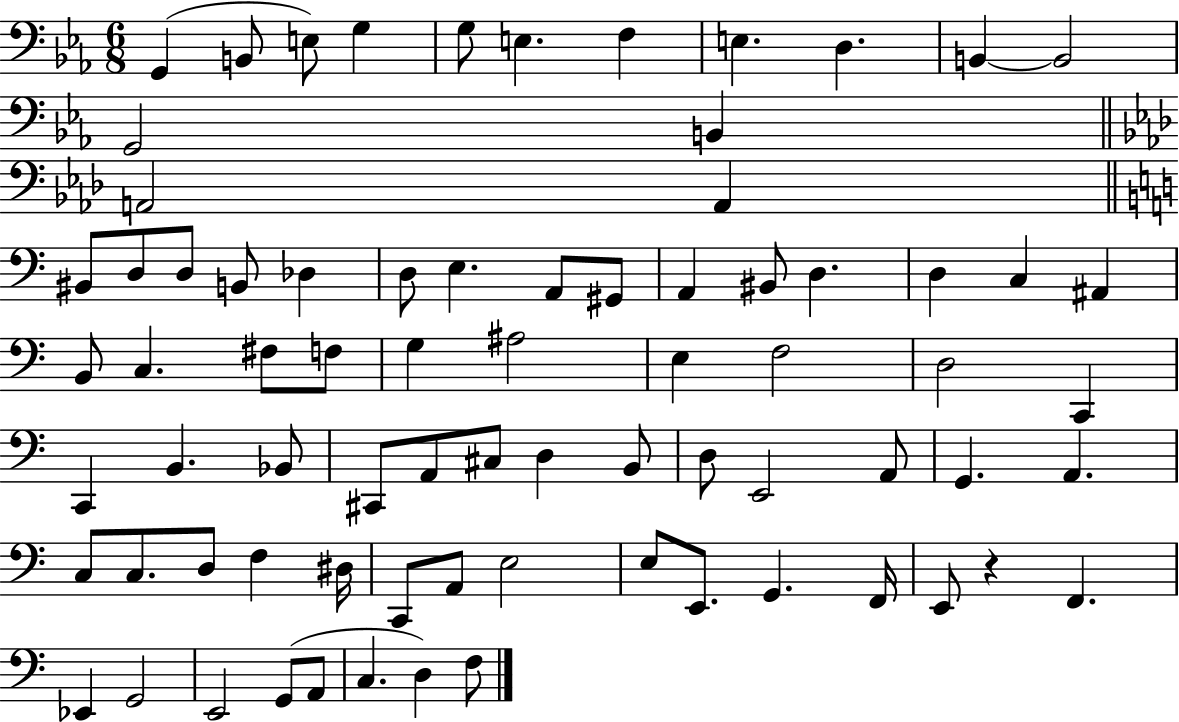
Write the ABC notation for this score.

X:1
T:
M:6/8
L:1/8
K:Eb clef=bass
(G,,2 =B,, =E,) G,2 | G, =E,3 F,2 | =E,3 D,3 | =B,,2- =B,,4 |
G,,4 =B,,2 ||
K:Ab clef=bass
=A,,4 =A,,2 ||
K:Am clef=bass
^B,, D, D, =B,, _D,2 | D, E,3 A,, ^G,, | A,,2 ^B,, D,3 | D,2 C,2 ^A,,2 |
B,, C,3 ^F, =F, | G,2 ^A,4 | E,2 F,4 | D,4 C,,2 |
C,,2 B,,3 _B,, | ^C,, A,, ^C, D,2 B,, | D, E,,4 A,, | G,,3 A,,3 |
C, C,3/2 D, F,2 ^D,/2 | C,, A,, E,4 | E, E,,3/2 G,,3 F,,/2 | E,, z2 F,,3 |
_E,,2 G,,4 | E,,4 (G,, A,, | C,3 D,2) F, |]